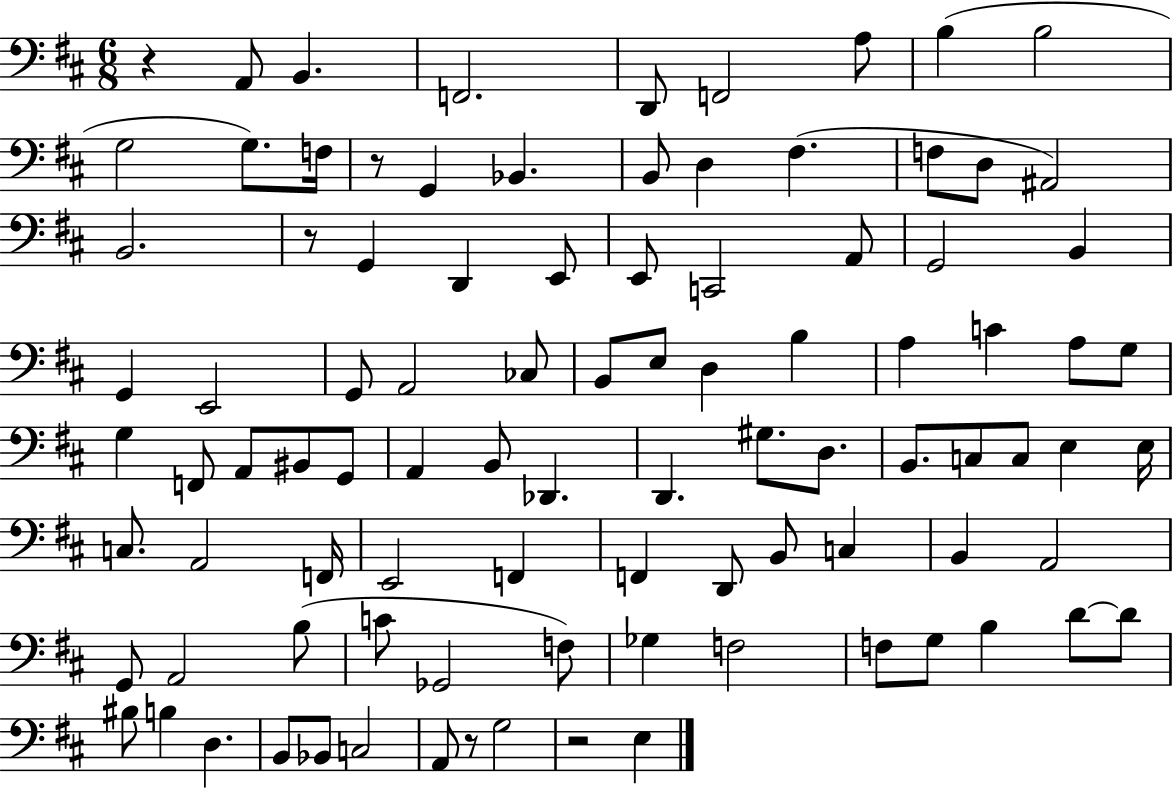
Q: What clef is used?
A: bass